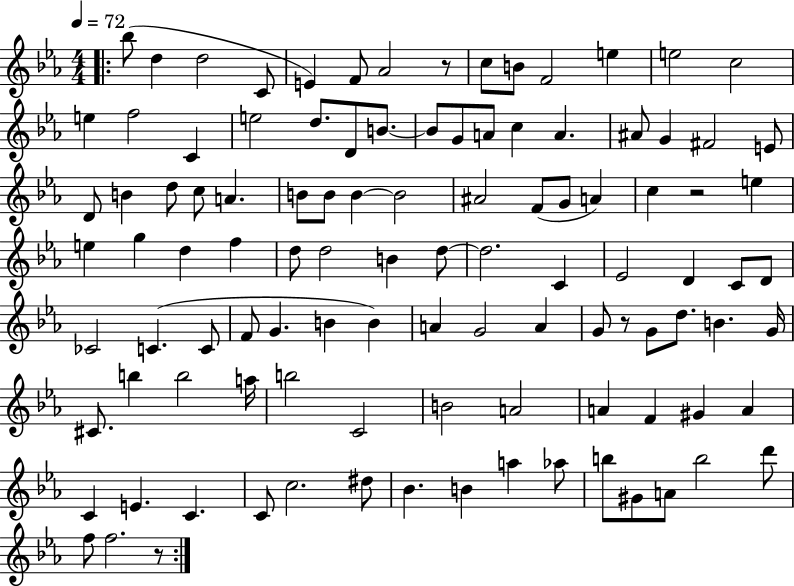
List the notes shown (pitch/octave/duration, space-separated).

Bb5/e D5/q D5/h C4/e E4/q F4/e Ab4/h R/e C5/e B4/e F4/h E5/q E5/h C5/h E5/q F5/h C4/q E5/h D5/e. D4/e B4/e. B4/e G4/e A4/e C5/q A4/q. A#4/e G4/q F#4/h E4/e D4/e B4/q D5/e C5/e A4/q. B4/e B4/e B4/q B4/h A#4/h F4/e G4/e A4/q C5/q R/h E5/q E5/q G5/q D5/q F5/q D5/e D5/h B4/q D5/e D5/h. C4/q Eb4/h D4/q C4/e D4/e Cb4/h C4/q. C4/e F4/e G4/q. B4/q B4/q A4/q G4/h A4/q G4/e R/e G4/e D5/e. B4/q. G4/s C#4/e. B5/q B5/h A5/s B5/h C4/h B4/h A4/h A4/q F4/q G#4/q A4/q C4/q E4/q. C4/q. C4/e C5/h. D#5/e Bb4/q. B4/q A5/q Ab5/e B5/e G#4/e A4/e B5/h D6/e F5/e F5/h. R/e